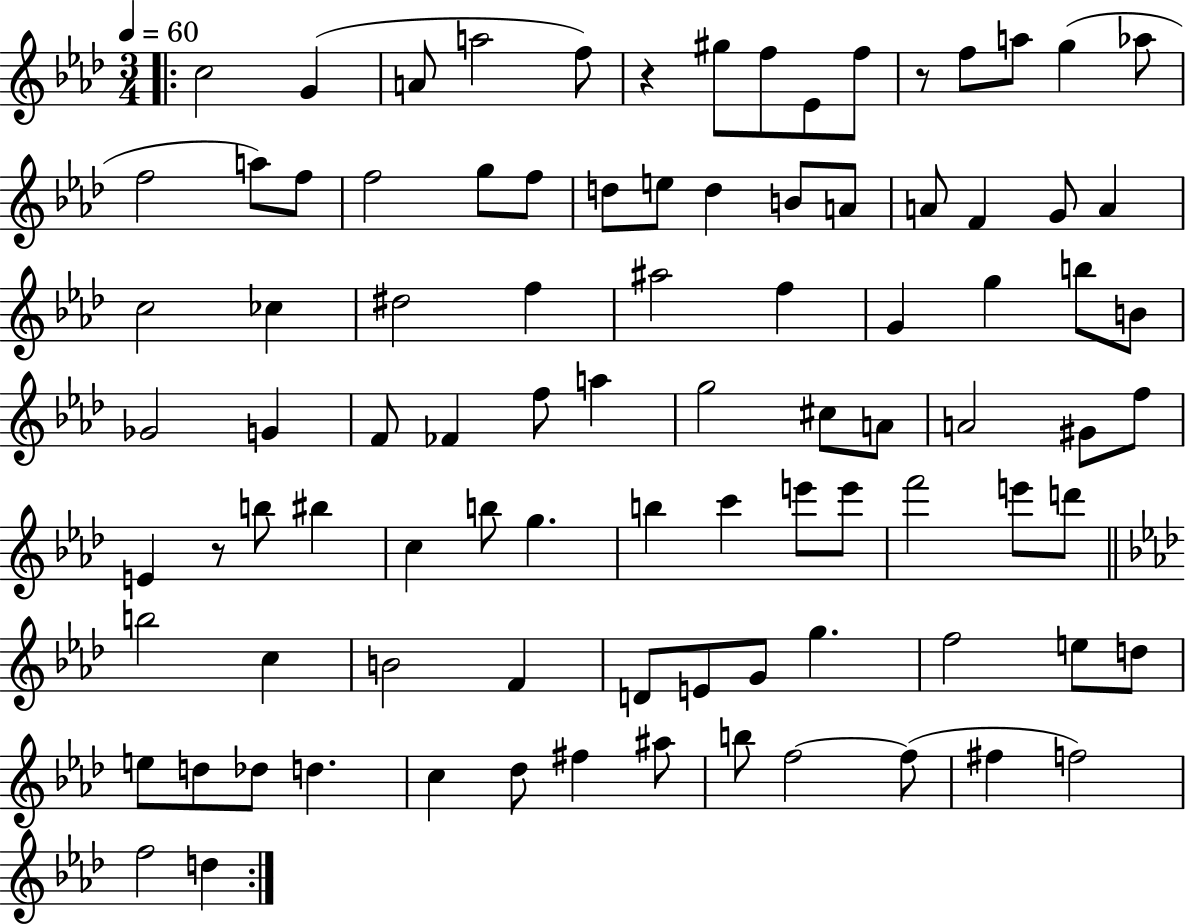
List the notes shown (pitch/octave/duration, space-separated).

C5/h G4/q A4/e A5/h F5/e R/q G#5/e F5/e Eb4/e F5/e R/e F5/e A5/e G5/q Ab5/e F5/h A5/e F5/e F5/h G5/e F5/e D5/e E5/e D5/q B4/e A4/e A4/e F4/q G4/e A4/q C5/h Cb5/q D#5/h F5/q A#5/h F5/q G4/q G5/q B5/e B4/e Gb4/h G4/q F4/e Fb4/q F5/e A5/q G5/h C#5/e A4/e A4/h G#4/e F5/e E4/q R/e B5/e B#5/q C5/q B5/e G5/q. B5/q C6/q E6/e E6/e F6/h E6/e D6/e B5/h C5/q B4/h F4/q D4/e E4/e G4/e G5/q. F5/h E5/e D5/e E5/e D5/e Db5/e D5/q. C5/q Db5/e F#5/q A#5/e B5/e F5/h F5/e F#5/q F5/h F5/h D5/q